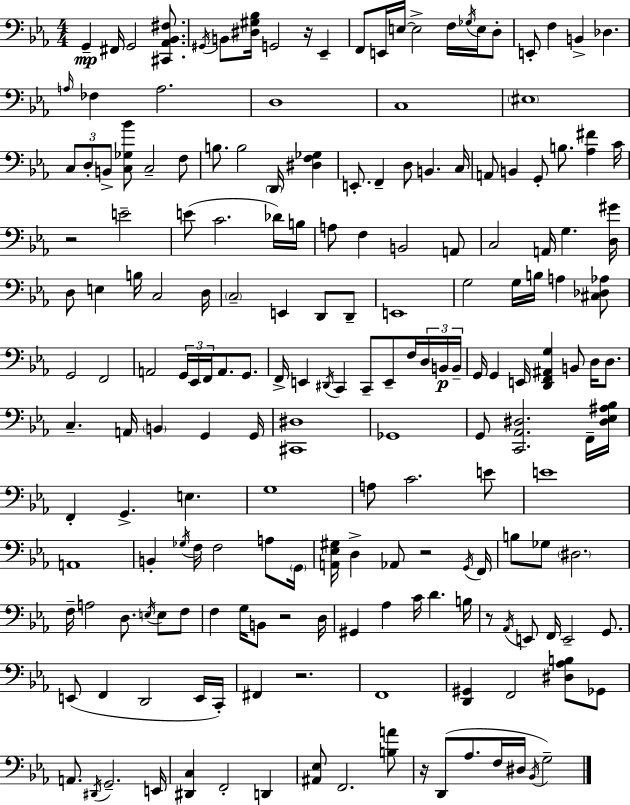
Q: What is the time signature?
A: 4/4